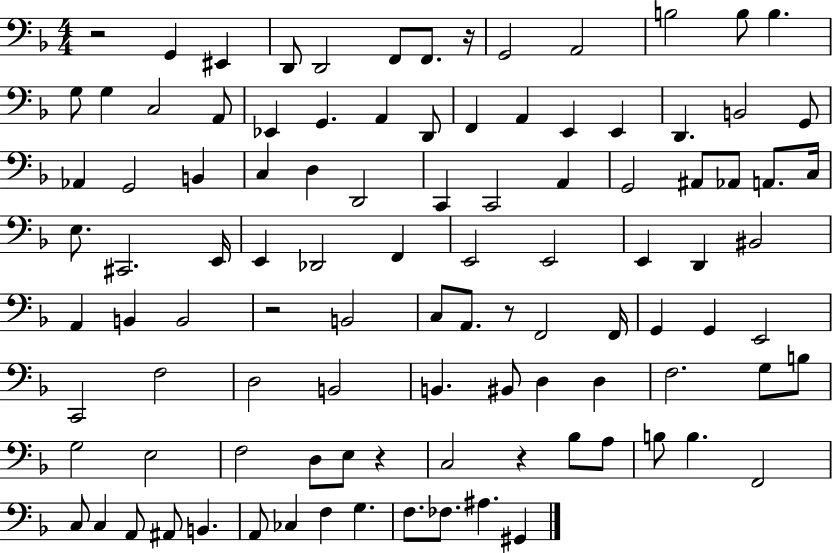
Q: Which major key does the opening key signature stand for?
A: F major